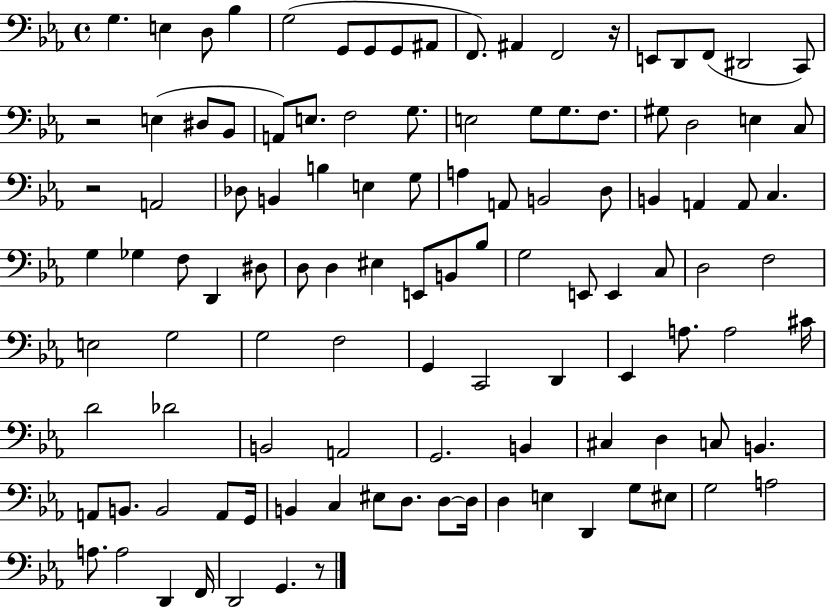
{
  \clef bass
  \time 4/4
  \defaultTimeSignature
  \key ees \major
  g4. e4 d8 bes4 | g2( g,8 g,8 g,8 ais,8 | f,8.) ais,4 f,2 r16 | e,8 d,8 f,8( dis,2 c,8) | \break r2 e4( dis8 bes,8 | a,8) e8. f2 g8. | e2 g8 g8. f8. | gis8 d2 e4 c8 | \break r2 a,2 | des8 b,4 b4 e4 g8 | a4 a,8 b,2 d8 | b,4 a,4 a,8 c4. | \break g4 ges4 f8 d,4 dis8 | d8 d4 eis4 e,8 b,8 bes8 | g2 e,8 e,4 c8 | d2 f2 | \break e2 g2 | g2 f2 | g,4 c,2 d,4 | ees,4 a8. a2 cis'16 | \break d'2 des'2 | b,2 a,2 | g,2. b,4 | cis4 d4 c8 b,4. | \break a,8 b,8. b,2 a,8 g,16 | b,4 c4 eis8 d8. d8~ d16 | d4 e4 d,4 g8 eis8 | g2 a2 | \break a8. a2 d,4 f,16 | d,2 g,4. r8 | \bar "|."
}